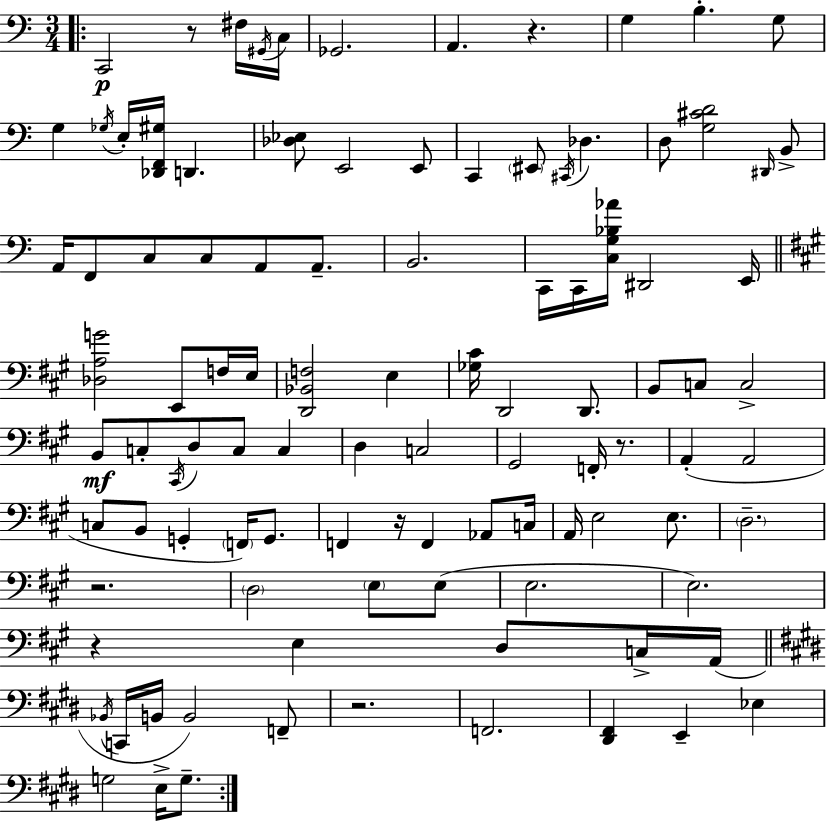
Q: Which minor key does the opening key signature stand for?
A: A minor